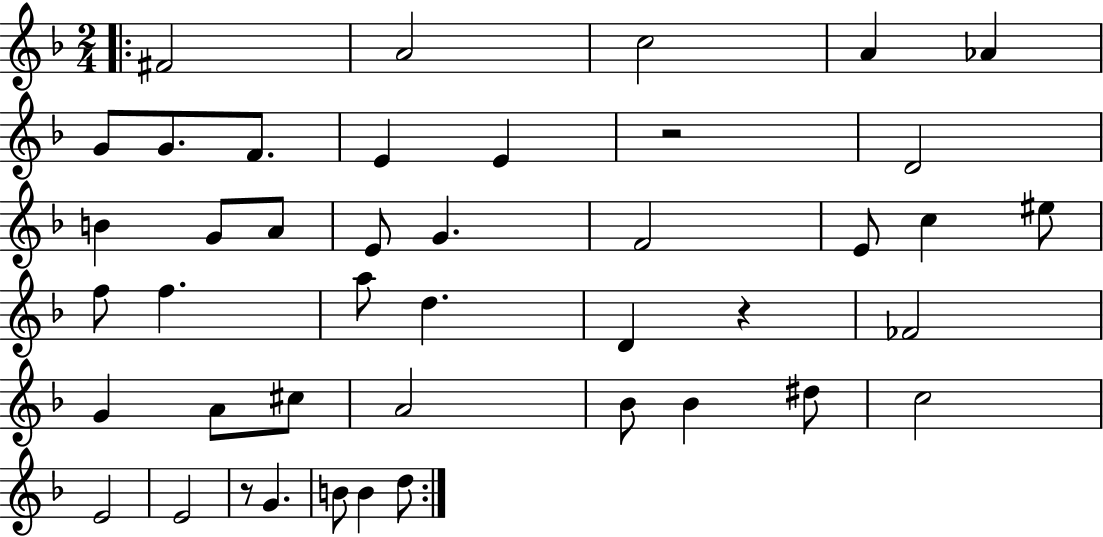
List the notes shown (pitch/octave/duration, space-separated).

F#4/h A4/h C5/h A4/q Ab4/q G4/e G4/e. F4/e. E4/q E4/q R/h D4/h B4/q G4/e A4/e E4/e G4/q. F4/h E4/e C5/q E#5/e F5/e F5/q. A5/e D5/q. D4/q R/q Fb4/h G4/q A4/e C#5/e A4/h Bb4/e Bb4/q D#5/e C5/h E4/h E4/h R/e G4/q. B4/e B4/q D5/e